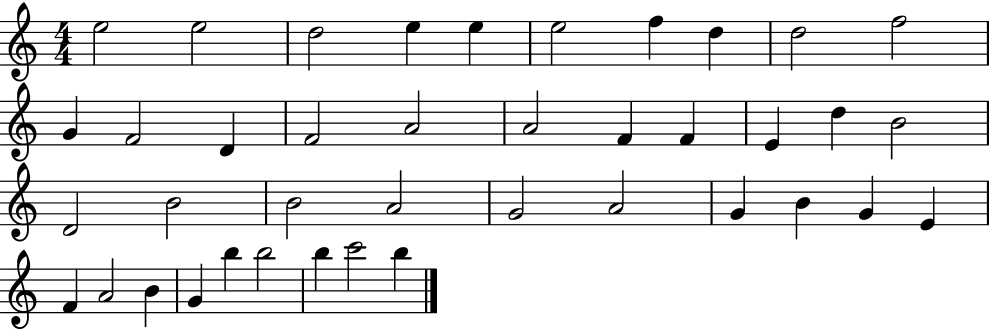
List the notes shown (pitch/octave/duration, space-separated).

E5/h E5/h D5/h E5/q E5/q E5/h F5/q D5/q D5/h F5/h G4/q F4/h D4/q F4/h A4/h A4/h F4/q F4/q E4/q D5/q B4/h D4/h B4/h B4/h A4/h G4/h A4/h G4/q B4/q G4/q E4/q F4/q A4/h B4/q G4/q B5/q B5/h B5/q C6/h B5/q